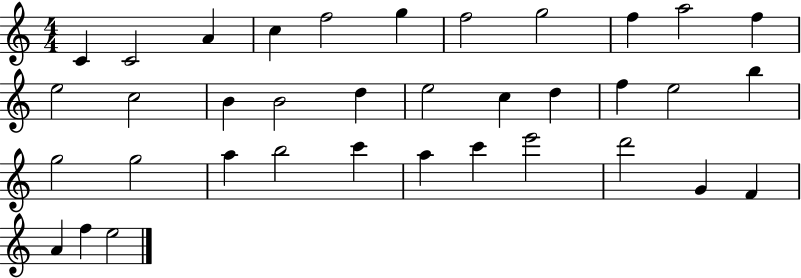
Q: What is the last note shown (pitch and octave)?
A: E5